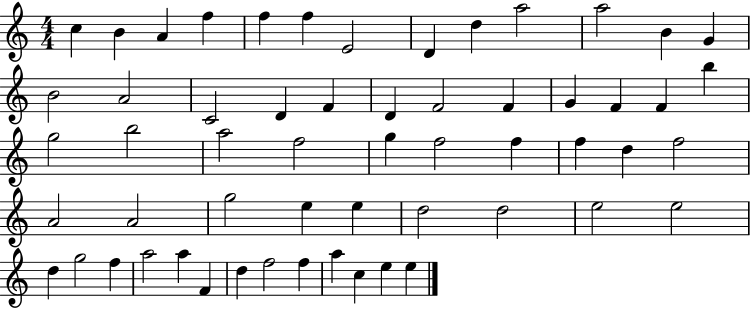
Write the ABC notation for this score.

X:1
T:
M:4/4
L:1/8
K:C
c2 B2 A2 f2 | f2 f2 E4 | D2 d2 a4 | a4 B2 G2 |
B4 A4 | C4 D2 F2 | D2 F4 F2 | G2 F2 F2 b2 |
g4 b4 | a4 f4 | g2 f4 f2 | f2 d2 f4 |
A4 A4 | g4 e2 e2 | d4 d4 | e4 e4 |
d2 g4 f2 | a4 a2 F2 | d2 f4 f2 | a2 c2 e2 e2 |]